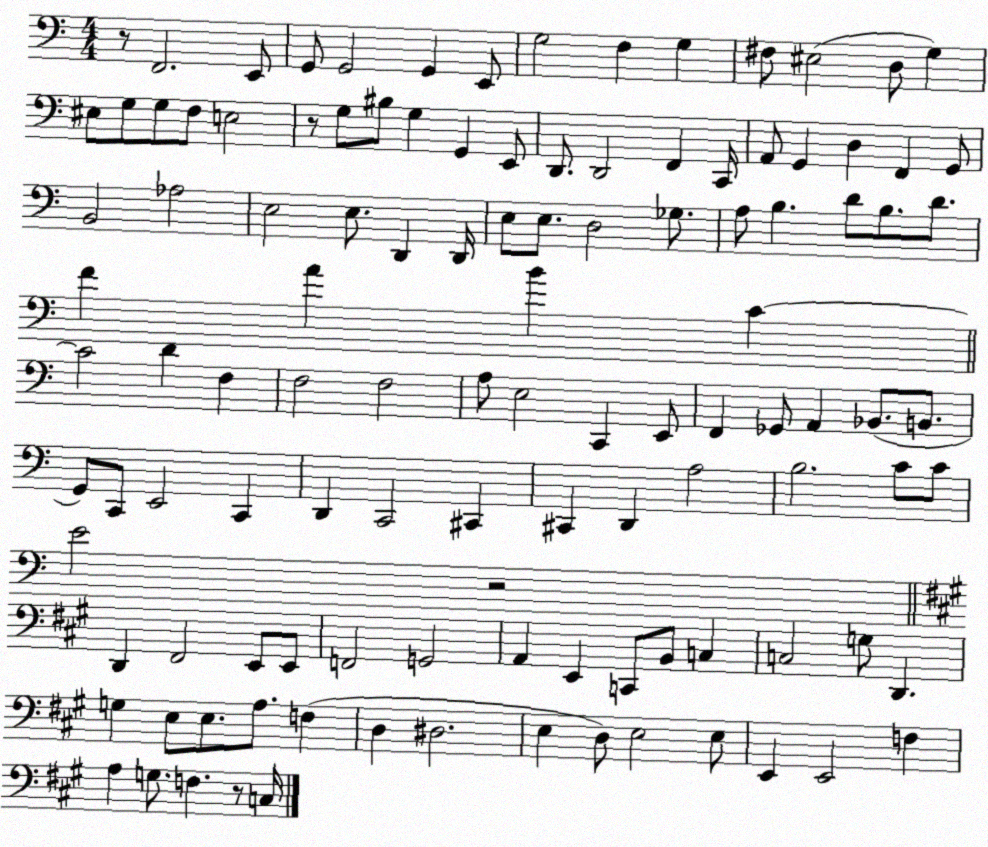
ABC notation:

X:1
T:
M:4/4
L:1/8
K:C clef=bass
z F,,6 E,, | G,, G,,4 G,,2 E,, | G,4 F,2 G,2 | ^F, (^E,4 D, G,2) |
^E, G, G, F, =E,4 | z G, ^B, G,2 G,,2 E,, | D,,3/2 D,,4 F,,2 C,,/2 | A,, G,,2 D,2 F,,2 G,, |
B,,4 _A,4 | E,4 E,3/2 D,,2 D,,/2 | E, E,3/2 D,4 _G,3/2 | A, B,3 D B,3/2 D3/2 |
F2 A2 B2 C2- ||
K:Am clef=bass
C4 D2 F,2 | F,4 F,4 | A, E,4 C,,2 E,, | F,,2 _G,, A,,2 (_B,,3/2 =B,,3/2 |
G,,) C,, E,,4 C,,2 | D,,2 C,,4 ^C,,2 | ^C,,2 D,,2 A,4 | B,6 C C |
E4 z4 ||
K:A clef=bass
D,,2 F,,4 E,, E,, | =F,,4 =G,,4 | A,,2 E,,2 =C,, B,, =C,2 | =C,4 =G, D,,3 |
=G,2 E, E,3/2 A,3/2 (=F,2 | D,2 ^D,6 | E,2 D,) E,4 E, | E,,2 E,,4 =F,2 |
A,2 =G,3/2 =F,3 z =C,/2 |]